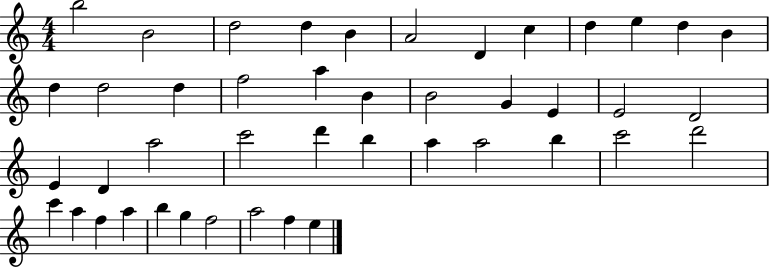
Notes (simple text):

B5/h B4/h D5/h D5/q B4/q A4/h D4/q C5/q D5/q E5/q D5/q B4/q D5/q D5/h D5/q F5/h A5/q B4/q B4/h G4/q E4/q E4/h D4/h E4/q D4/q A5/h C6/h D6/q B5/q A5/q A5/h B5/q C6/h D6/h C6/q A5/q F5/q A5/q B5/q G5/q F5/h A5/h F5/q E5/q